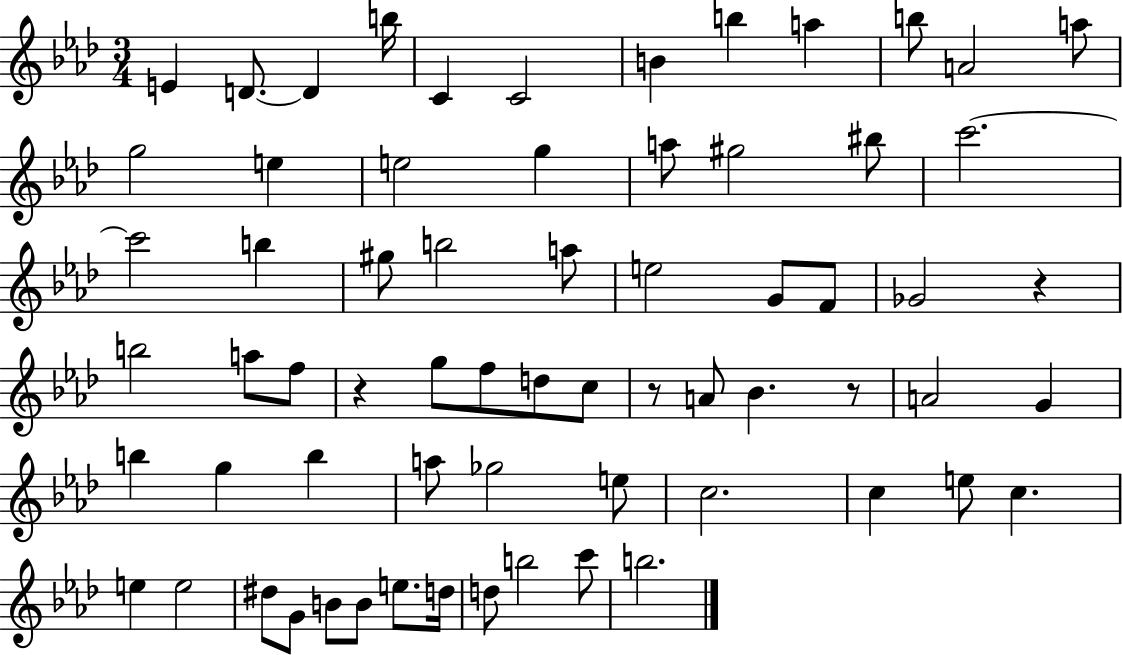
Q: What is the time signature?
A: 3/4